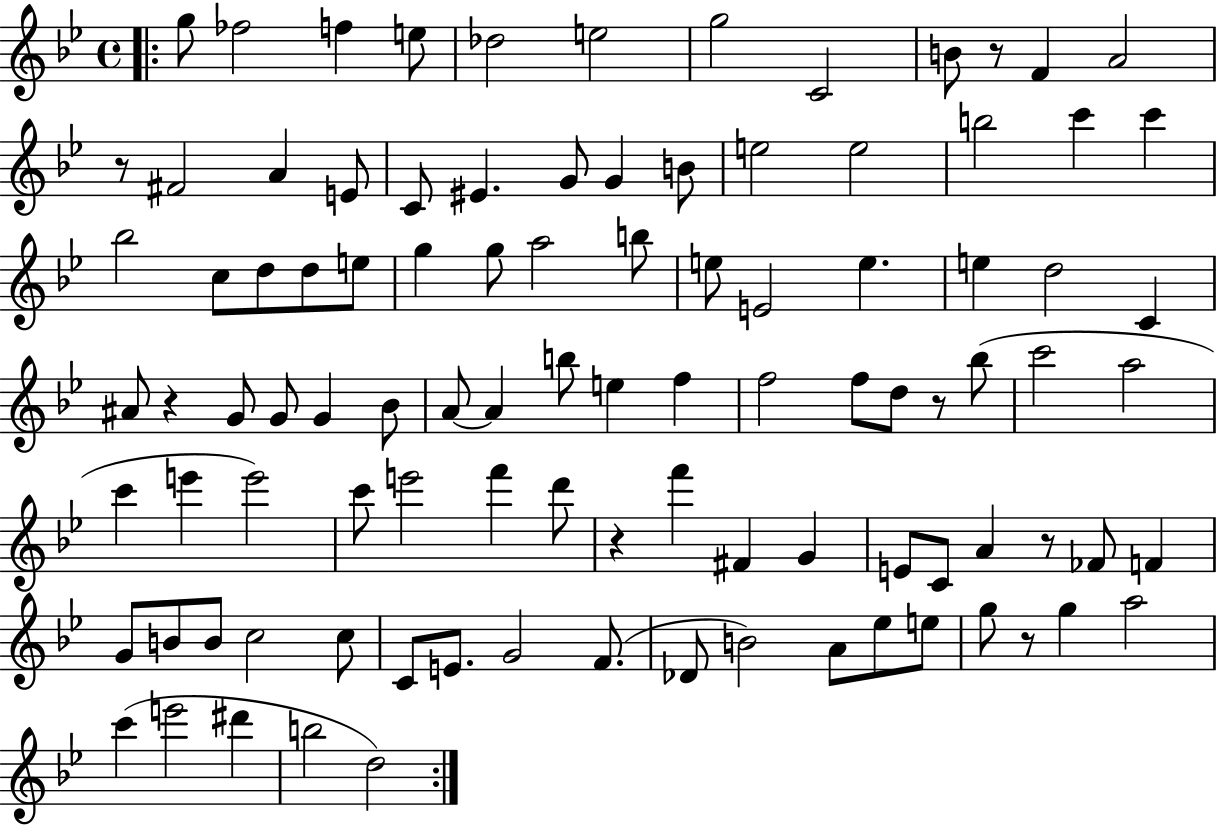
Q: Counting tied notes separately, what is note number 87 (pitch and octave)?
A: A5